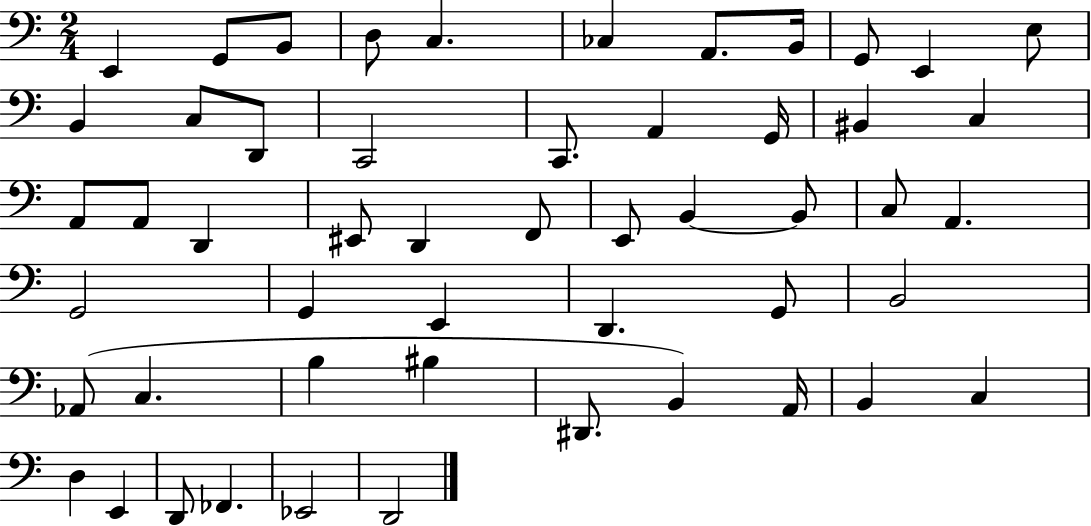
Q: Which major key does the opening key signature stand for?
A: C major